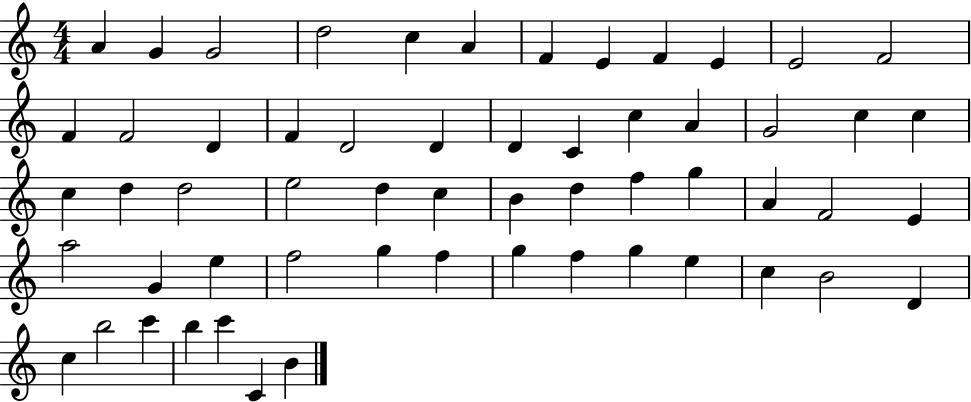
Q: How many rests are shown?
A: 0